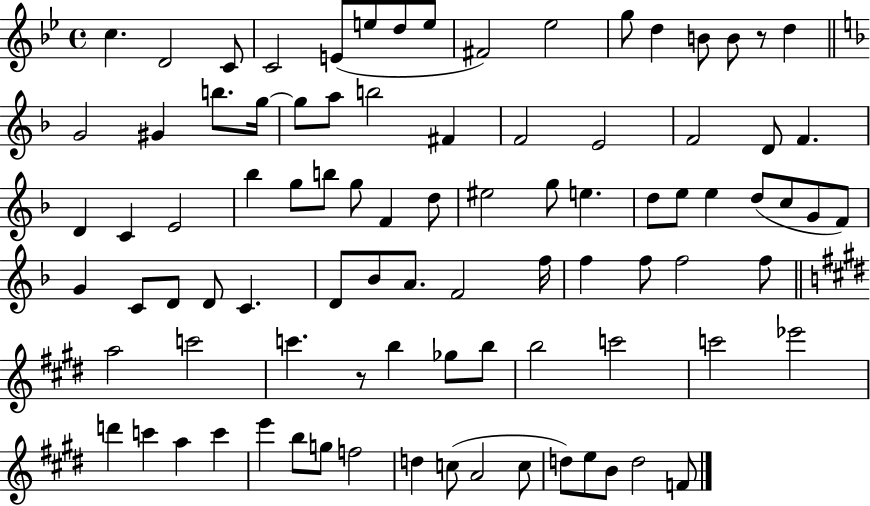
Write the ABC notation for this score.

X:1
T:
M:C
L:1/8
K:Bb
c3 D4 C | C4 (=E =e d =e | ^F4) e4 | g d2 =B =B z d2 ||
K:F
G4 ^G2 =b3/2 =g/2- | g a =b4 ^F2 | F4 E4 | F4 D F3 |
D2 C2 E4 | b2 g =b g F2 d | ^e4 g =e3 | d e e2 (d c G F) |
G2 C D D C3 | D B A3/2 F4 f/2 | f2 f f4 f ||
K:E
a4 =c'4 | =c'3 z b2 _g b | b4 =c'4 | =c'4 _e'4 |
=d'2 =c'2 a2 =c'2 | e'2 b =g =f4 | =d2 (=c A4 =c | =d) e B =d4 =F |]